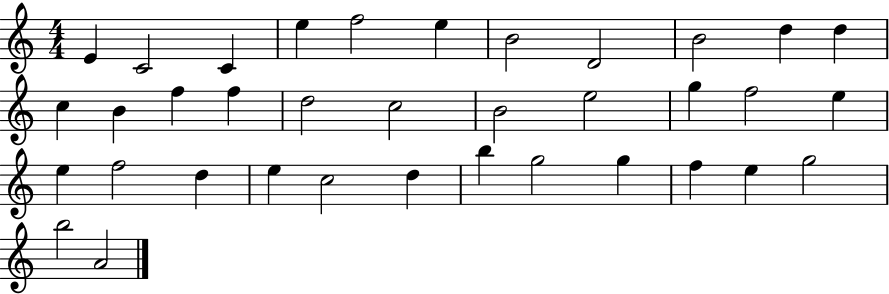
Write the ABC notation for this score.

X:1
T:
M:4/4
L:1/8
K:C
E2 C4 C2 | e2 f4 e2 | B4 D4 | B4 d2 d2 |
c2 B2 f2 f2 | d4 c4 | B4 e4 | g2 f4 e2 |
e2 f4 d2 | e2 c4 d2 | b2 g4 g2 | f2 e2 g4 |
b4 A4 |]